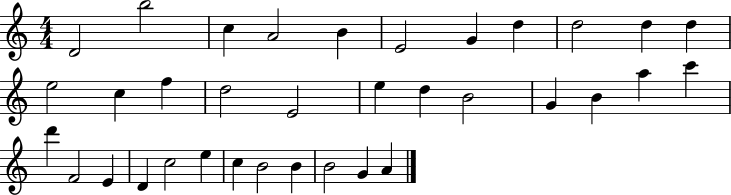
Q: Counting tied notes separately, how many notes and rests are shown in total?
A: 35